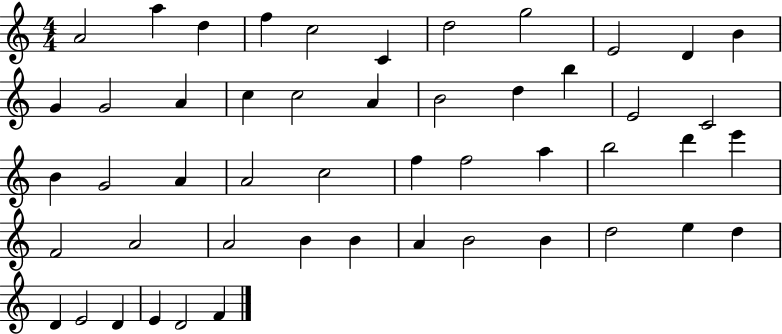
A4/h A5/q D5/q F5/q C5/h C4/q D5/h G5/h E4/h D4/q B4/q G4/q G4/h A4/q C5/q C5/h A4/q B4/h D5/q B5/q E4/h C4/h B4/q G4/h A4/q A4/h C5/h F5/q F5/h A5/q B5/h D6/q E6/q F4/h A4/h A4/h B4/q B4/q A4/q B4/h B4/q D5/h E5/q D5/q D4/q E4/h D4/q E4/q D4/h F4/q